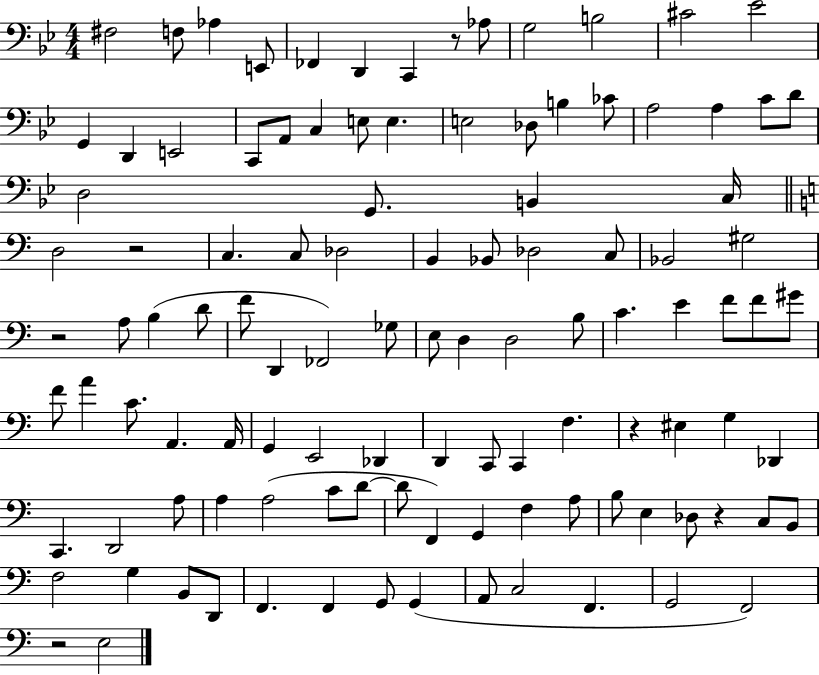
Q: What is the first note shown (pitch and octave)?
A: F#3